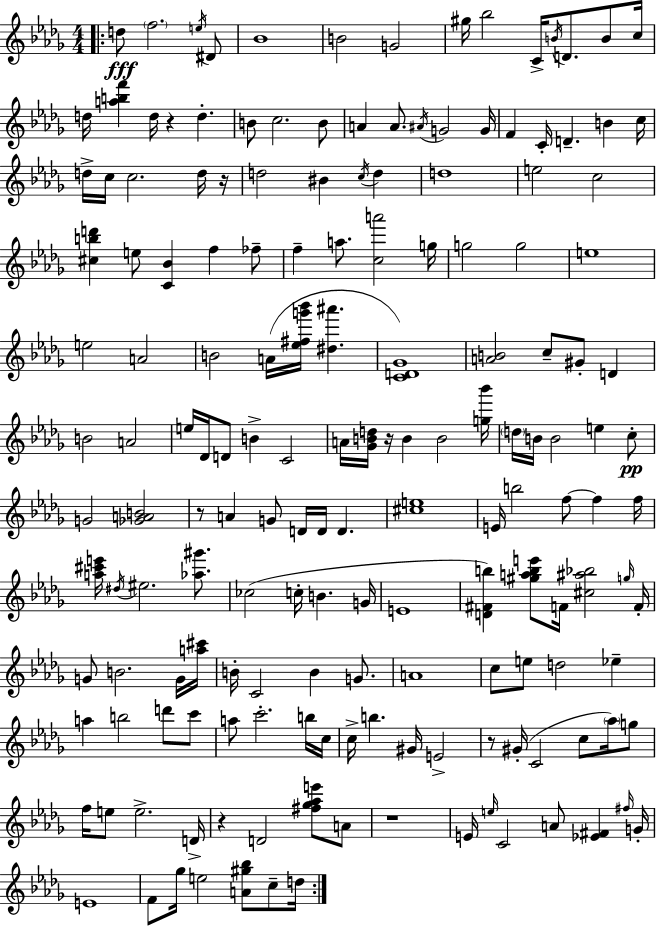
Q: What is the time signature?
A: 4/4